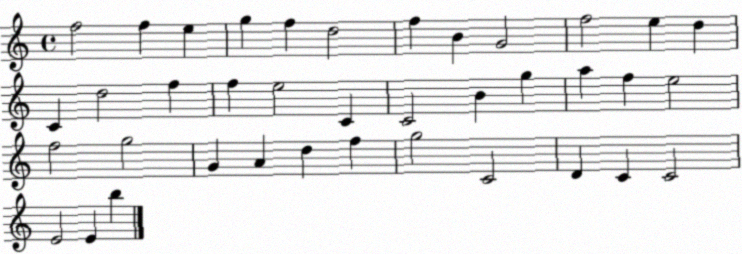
X:1
T:
M:C
L:1/8
K:C
f4 f2 e2 | g2 f2 d4 | f2 B2 G4 | f4 e2 d2 |
C2 d4 f2 | f2 e4 C2 | C4 B2 g2 | a2 f2 e4 |
f4 g4 | G2 A2 d2 f2 | g4 C4 | D2 C2 C4 |
E4 E2 b2 |]